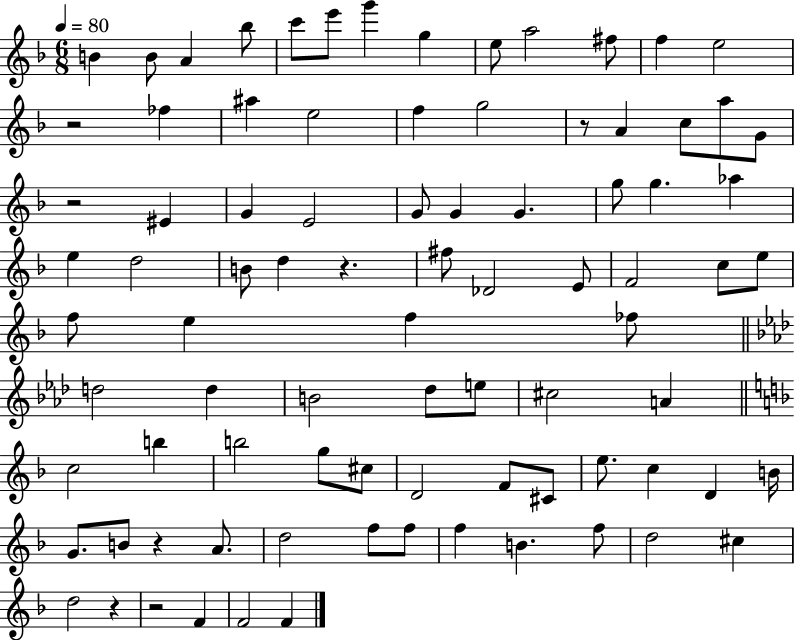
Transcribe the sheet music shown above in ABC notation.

X:1
T:
M:6/8
L:1/8
Q:1/4=80
K:F
=B2 =B A2 _b | c' e' g'2 g2 | e a4 ^f | f2 e4 |
z4 _f2 | ^a2 e4 | f2 g4 | z A2 c a G |
z4 ^E2 | G2 E4 | G G2 G3 | g g3 _a2 |
e2 d4 | =B d2 z3 | ^f _D4 E | F4 c e |
f e2 f2 _f ||
K:Fm
=d4 =d2 | =B4 d =e | ^c4 =A2 ||
K:F
c4 =b2 | =b4 g ^c | D4 F ^C | e3/2 c2 D2 =B/2 |
G3/2 =B z2 A3/2 | d4 f f | f2 =B3 f | d4 ^c2 |
d4 z2 | z4 F2 | F4 F2 |]